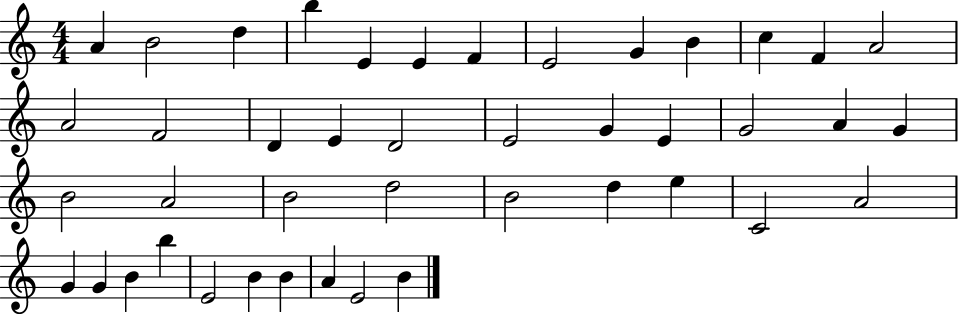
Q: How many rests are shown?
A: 0